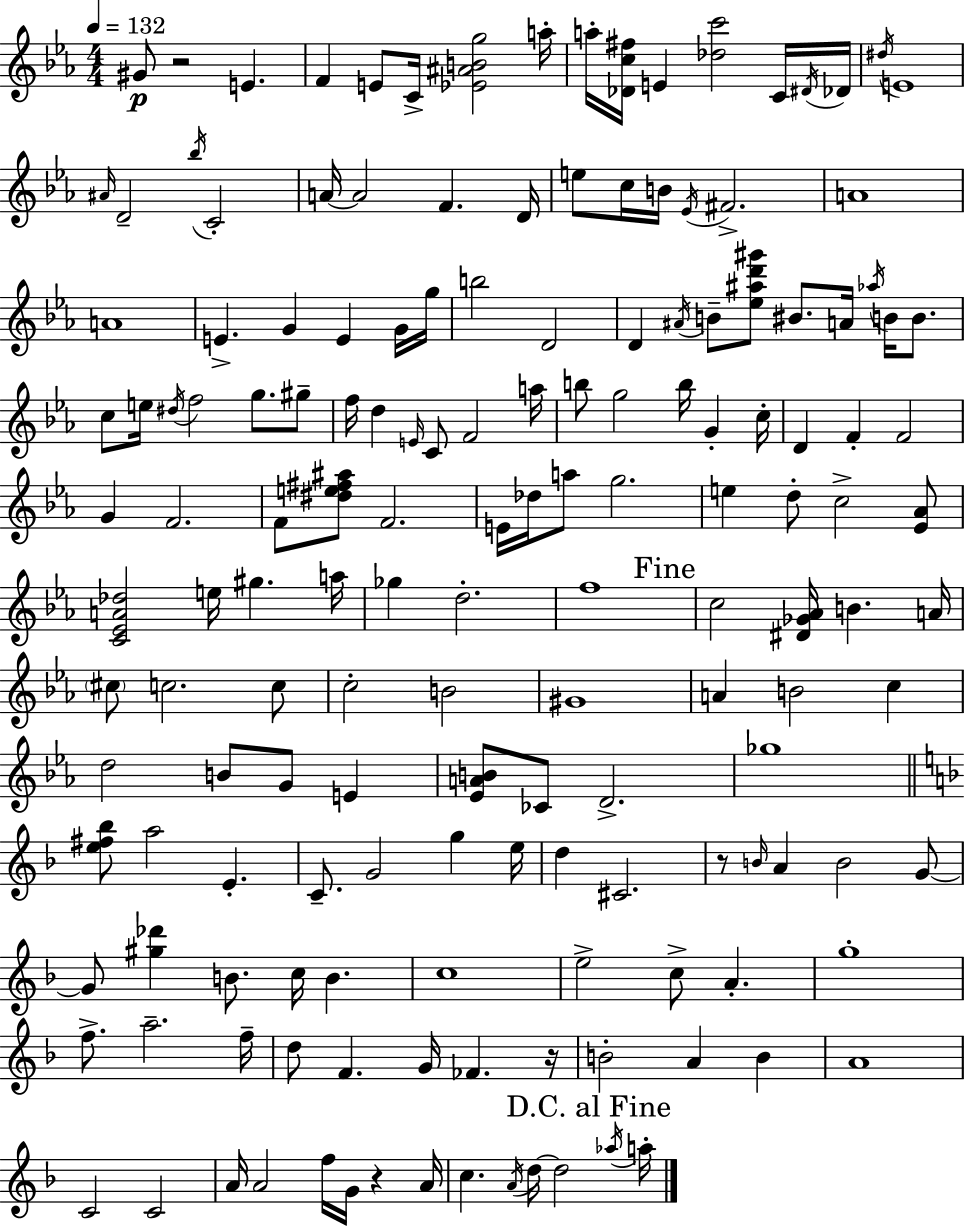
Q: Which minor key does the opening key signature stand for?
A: C minor